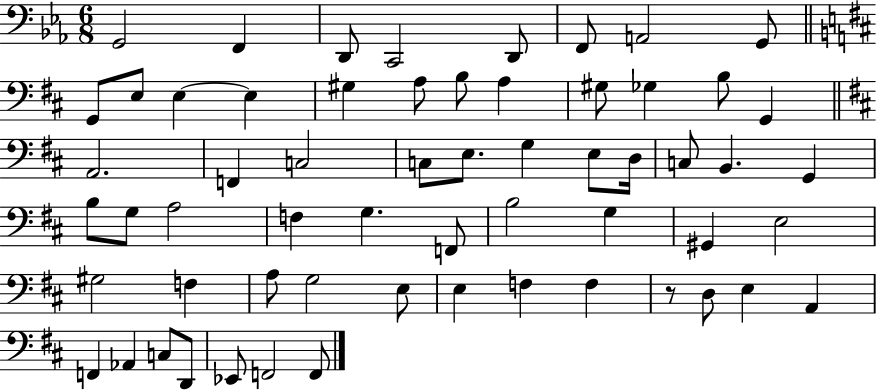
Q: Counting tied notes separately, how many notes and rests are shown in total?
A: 60